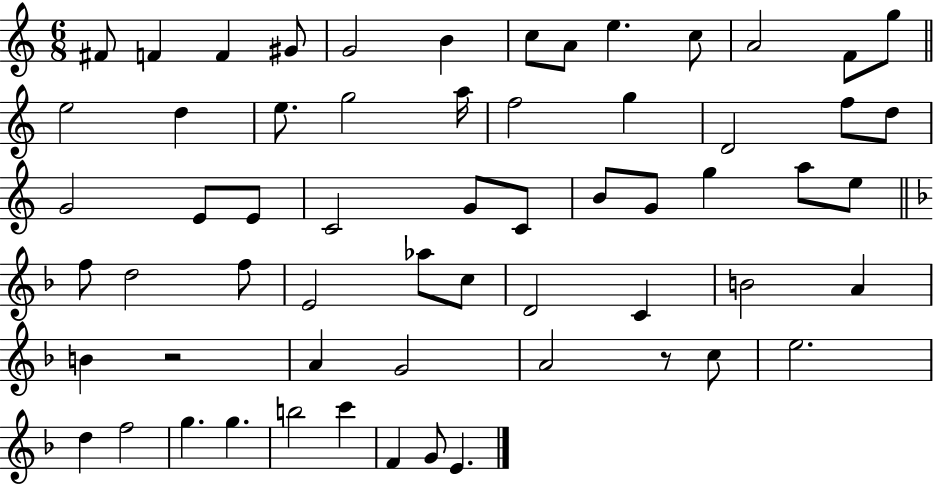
{
  \clef treble
  \numericTimeSignature
  \time 6/8
  \key c \major
  fis'8 f'4 f'4 gis'8 | g'2 b'4 | c''8 a'8 e''4. c''8 | a'2 f'8 g''8 | \break \bar "||" \break \key c \major e''2 d''4 | e''8. g''2 a''16 | f''2 g''4 | d'2 f''8 d''8 | \break g'2 e'8 e'8 | c'2 g'8 c'8 | b'8 g'8 g''4 a''8 e''8 | \bar "||" \break \key d \minor f''8 d''2 f''8 | e'2 aes''8 c''8 | d'2 c'4 | b'2 a'4 | \break b'4 r2 | a'4 g'2 | a'2 r8 c''8 | e''2. | \break d''4 f''2 | g''4. g''4. | b''2 c'''4 | f'4 g'8 e'4. | \break \bar "|."
}